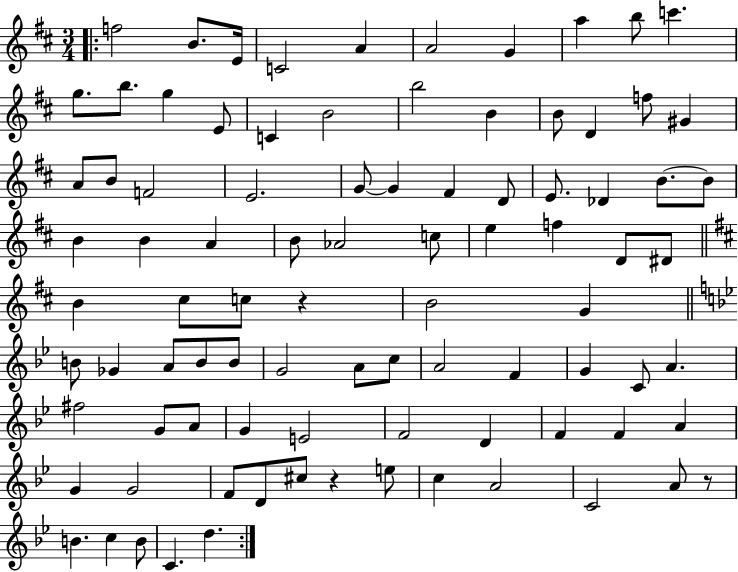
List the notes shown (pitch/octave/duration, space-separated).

F5/h B4/e. E4/s C4/h A4/q A4/h G4/q A5/q B5/e C6/q. G5/e. B5/e. G5/q E4/e C4/q B4/h B5/h B4/q B4/e D4/q F5/e G#4/q A4/e B4/e F4/h E4/h. G4/e G4/q F#4/q D4/e E4/e. Db4/q B4/e. B4/e B4/q B4/q A4/q B4/e Ab4/h C5/e E5/q F5/q D4/e D#4/e B4/q C#5/e C5/e R/q B4/h G4/q B4/e Gb4/q A4/e B4/e B4/e G4/h A4/e C5/e A4/h F4/q G4/q C4/e A4/q. F#5/h G4/e A4/e G4/q E4/h F4/h D4/q F4/q F4/q A4/q G4/q G4/h F4/e D4/e C#5/e R/q E5/e C5/q A4/h C4/h A4/e R/e B4/q. C5/q B4/e C4/q. D5/q.